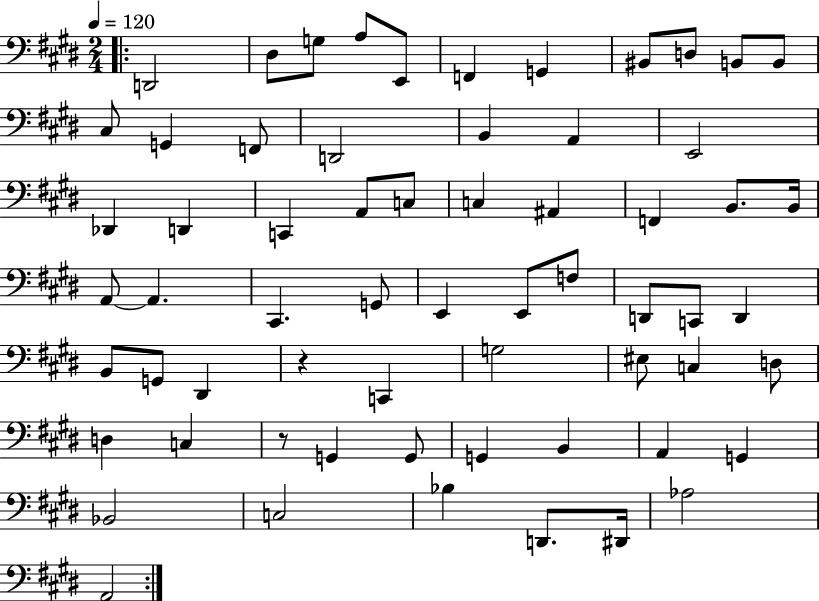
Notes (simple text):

D2/h D#3/e G3/e A3/e E2/e F2/q G2/q B#2/e D3/e B2/e B2/e C#3/e G2/q F2/e D2/h B2/q A2/q E2/h Db2/q D2/q C2/q A2/e C3/e C3/q A#2/q F2/q B2/e. B2/s A2/e A2/q. C#2/q. G2/e E2/q E2/e F3/e D2/e C2/e D2/q B2/e G2/e D#2/q R/q C2/q G3/h E#3/e C3/q D3/e D3/q C3/q R/e G2/q G2/e G2/q B2/q A2/q G2/q Bb2/h C3/h Bb3/q D2/e. D#2/s Ab3/h A2/h